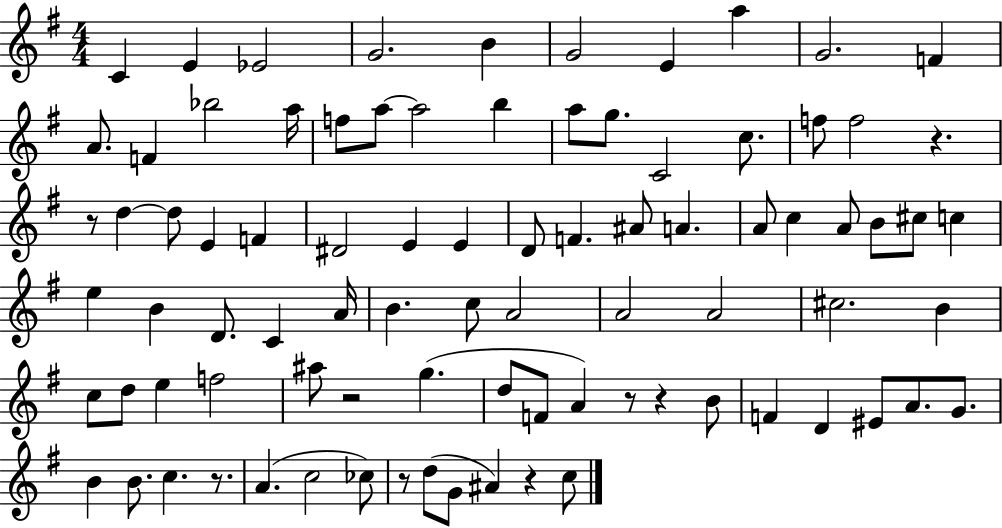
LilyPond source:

{
  \clef treble
  \numericTimeSignature
  \time 4/4
  \key g \major
  c'4 e'4 ees'2 | g'2. b'4 | g'2 e'4 a''4 | g'2. f'4 | \break a'8. f'4 bes''2 a''16 | f''8 a''8~ a''2 b''4 | a''8 g''8. c'2 c''8. | f''8 f''2 r4. | \break r8 d''4~ d''8 e'4 f'4 | dis'2 e'4 e'4 | d'8 f'4. ais'8 a'4. | a'8 c''4 a'8 b'8 cis''8 c''4 | \break e''4 b'4 d'8. c'4 a'16 | b'4. c''8 a'2 | a'2 a'2 | cis''2. b'4 | \break c''8 d''8 e''4 f''2 | ais''8 r2 g''4.( | d''8 f'8 a'4) r8 r4 b'8 | f'4 d'4 eis'8 a'8. g'8. | \break b'4 b'8. c''4. r8. | a'4.( c''2 ces''8) | r8 d''8( g'8 ais'4) r4 c''8 | \bar "|."
}